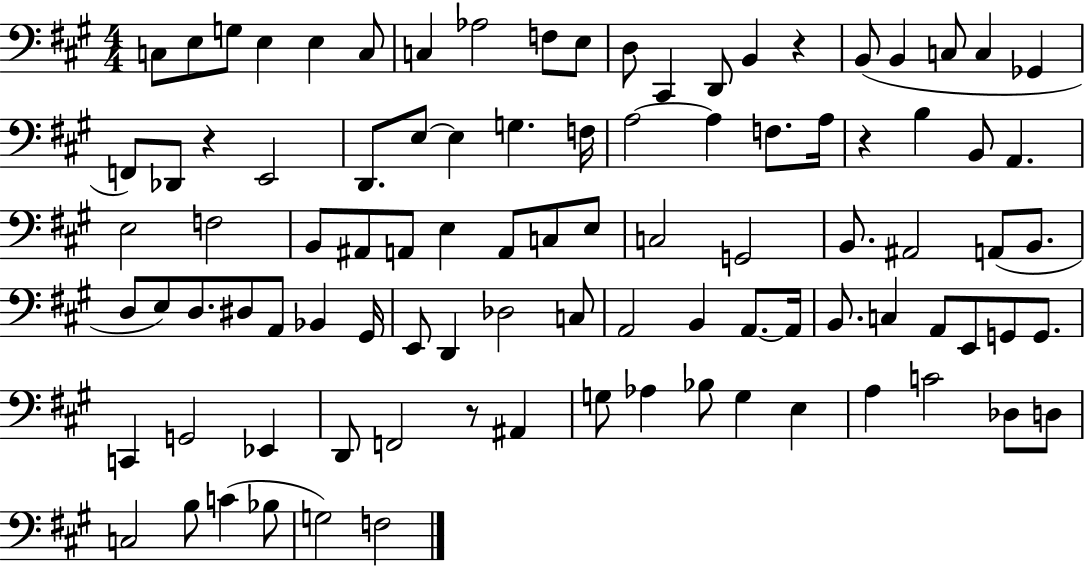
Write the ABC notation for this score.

X:1
T:
M:4/4
L:1/8
K:A clef=bass
=C, E, =G, E,2 E,2 =C, | =C,2 _A,4 =F, E, | D, C,,2 D,, B,,2 z2 | (B,, B,,2 =C, =C,2 _G,,2 |
=F,,) _D,, z2 E,,4 | D,,3/2 E,- E,2 =G,3 =F,/2 | A,4- A,2 =F,3/2 A,/2 | z2 B,2 B,, A,,3 |
E,4 =F,4 | B,, ^A,, =A,, E,2 =A,, =C, E, | =C,4 =G,,4 | B,,3/2 ^A,,4 (=A,, B,,3/2 |
D, E,) D,3/2 ^D, A,, _B,,2 G,,/2 | E,, D,,2 _D,4 =C, | A,,4 B,,2 A,,3/2- A,,/2 | B,,3/2 =C,2 A,, E,, =G,, =G,,3/2 |
=C,,2 =G,,4 _E,,2 | D,, =F,,4 z ^A,,2 | =G, _A,2 _B, =G,2 E,2 | A,2 =C4 _D, =D, |
=C,4 B, (=C2 _B, | =G,4) =F,4 |]